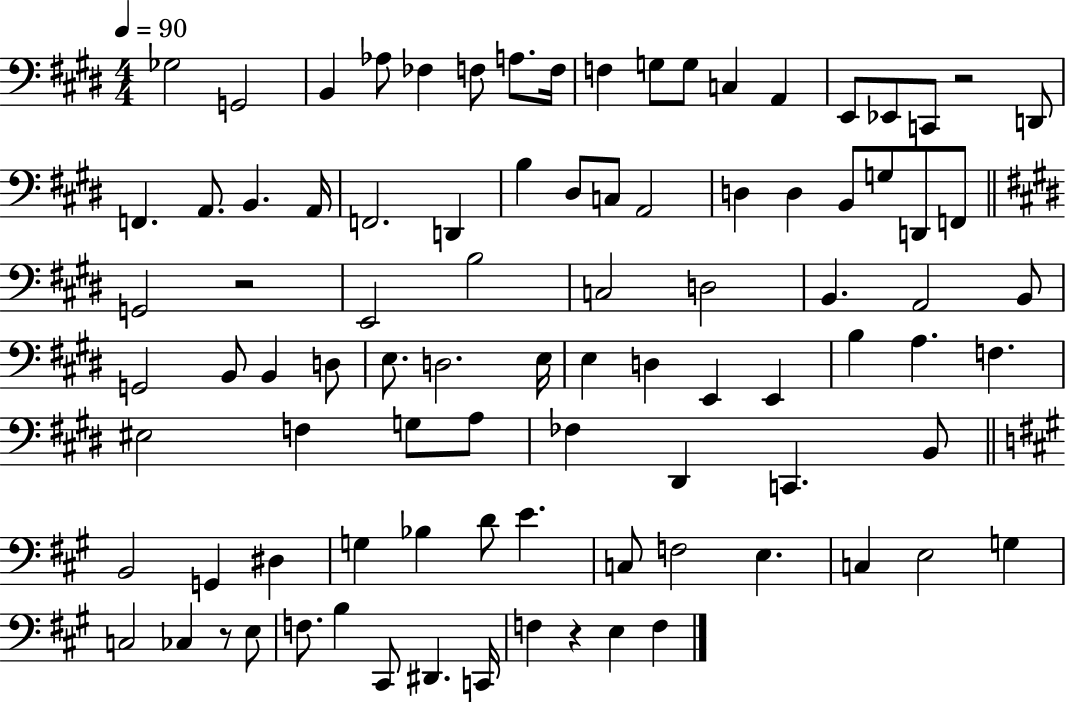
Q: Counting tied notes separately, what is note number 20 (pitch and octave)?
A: B2